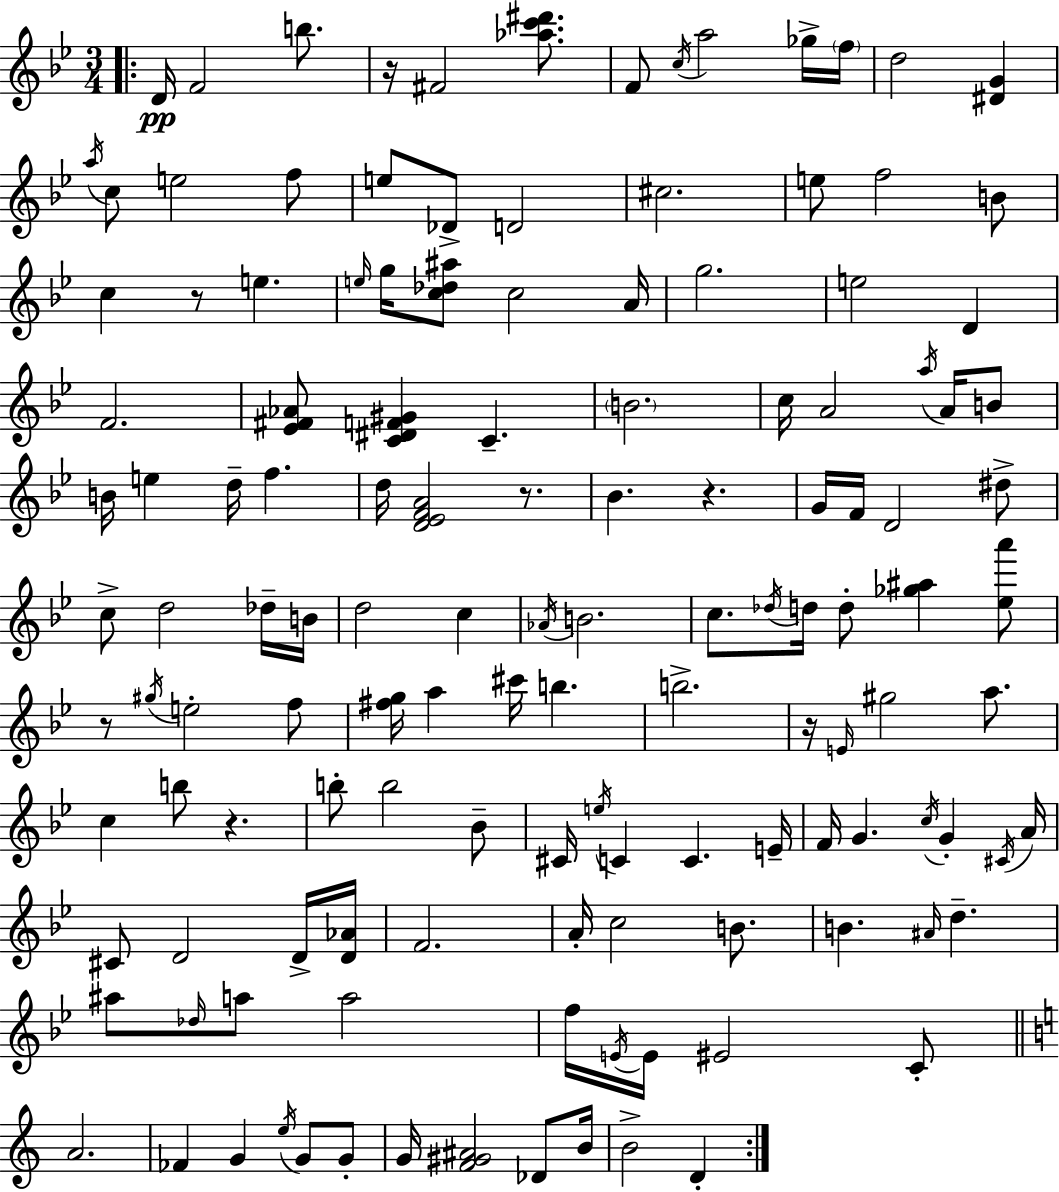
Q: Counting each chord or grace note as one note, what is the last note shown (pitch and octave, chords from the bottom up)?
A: D4